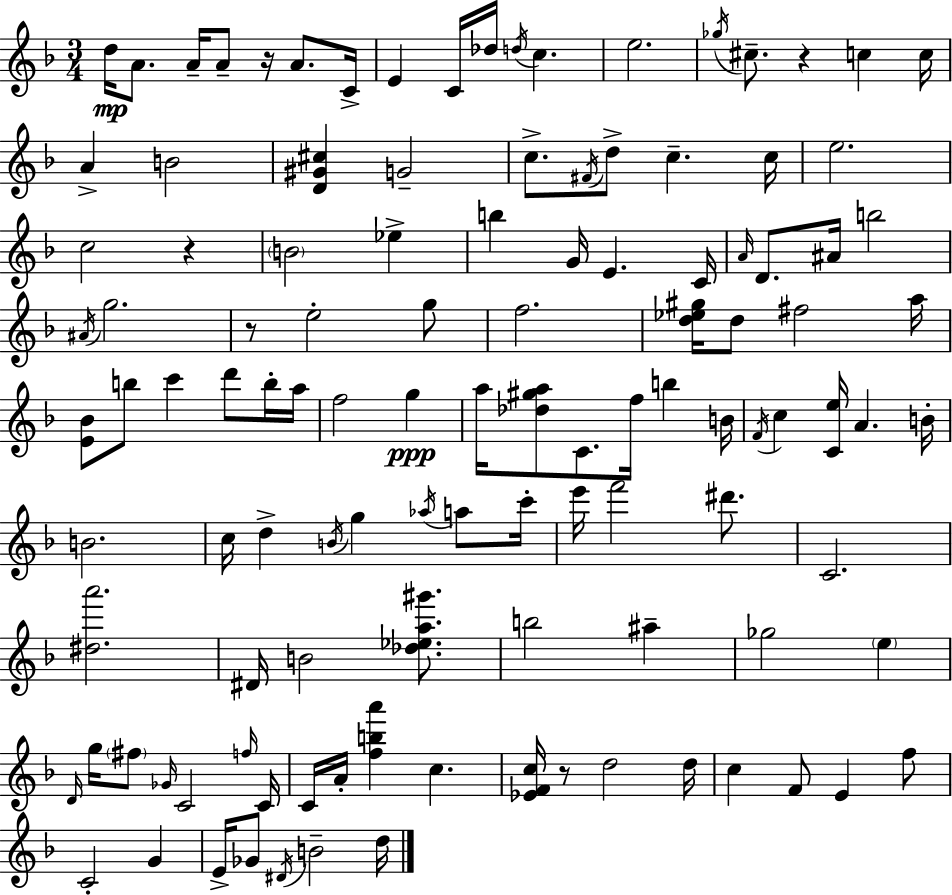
{
  \clef treble
  \numericTimeSignature
  \time 3/4
  \key f \major
  d''16\mp a'8. a'16-- a'8-- r16 a'8. c'16-> | e'4 c'16 des''16 \acciaccatura { d''16 } c''4. | e''2. | \acciaccatura { ges''16 } cis''8.-- r4 c''4 c''16 | \break a'4-> b'2 | <d' gis' cis''>4 g'2-- | c''8.-> \acciaccatura { fis'16 } d''8-> c''4.-- c''16 | e''2. | \break c''2 r4 | \parenthesize b'2 ees''4-> | b''4 g'16 e'4. c'16 | \grace { a'16 } d'8. ais'16 b''2 | \break \acciaccatura { ais'16 } g''2. | r8 e''2-. g''8 | f''2. | <d'' ees'' gis''>16 d''8 fis''2 a''16 | \break <e' bes'>8 b''8 c'''4 d'''8 b''16-. a''16 | f''2 g''4\ppp | a''16 <des'' gis'' a''>8 c'8. f''16 b''4 b'16 | \acciaccatura { f'16 } c''4 <c' e''>16 a'4. b'16-. | \break b'2. | c''16 d''4-> \acciaccatura { b'16 } g''4 \acciaccatura { aes''16 } a''8 c'''16-. | e'''16 f'''2 dis'''8. | c'2. | \break <dis'' a'''>2. | dis'16 b'2 <des'' ees'' a'' gis'''>8. | b''2 ais''4-- | ges''2 \parenthesize e''4 | \break \grace { d'16 } g''16 \parenthesize fis''8 \grace { ges'16 } c'2 \grace { f''16 } c'16 | c'16 a'16-. <f'' b'' a'''>4 c''4. | <ees' f' c''>16 r8 d''2 d''16 | c''4 f'8 e'4 f''8 | \break c'2-. g'4 | e'16-> ges'8 \acciaccatura { dis'16 } b'2-- d''16 | \bar "|."
}